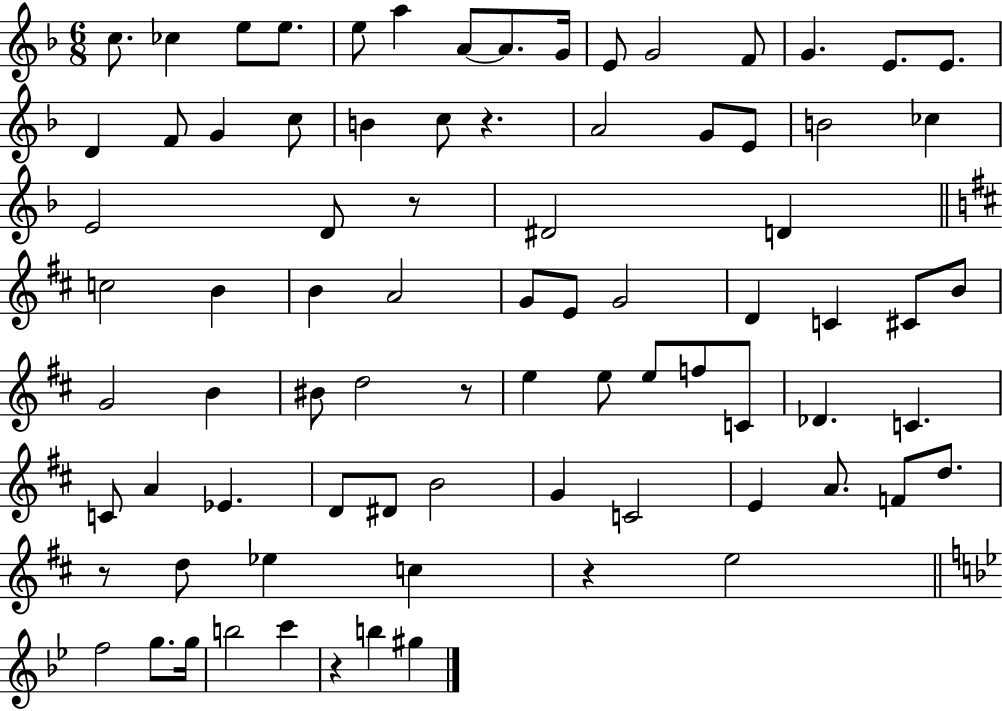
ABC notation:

X:1
T:
M:6/8
L:1/8
K:F
c3/2 _c2 e e3/2 | e a2 A- A3/2 G/2 | E G4 F | G3 E3/2 E3/2 |
D2 F G2 c | =B2 c z3 | A4 G E | =B4 _c2 |
E4 D z | ^D4 =D2 ||
K:D
=c4 B2 | B2 A4 | G E G4 | D2 =C2 ^C B |
G4 B2 | ^B d4 z | e2 e e =f =C | _D3 =C3 |
=C A2 _E3 | D ^D B4 | G2 =C4 | E2 A3/2 =F d3/2 |
z d _e2 =c2 | z2 e4 ||
K:Bb
f4 g3/2 g/2 | =b4 c'2 | z2 =b2 ^g2 |]